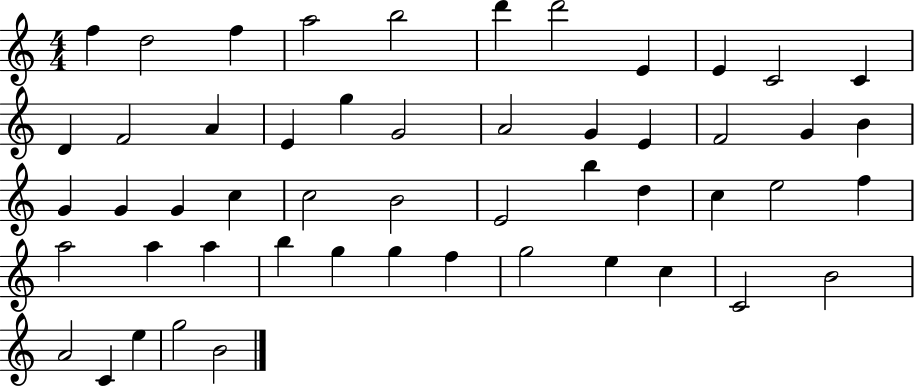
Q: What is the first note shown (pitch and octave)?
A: F5